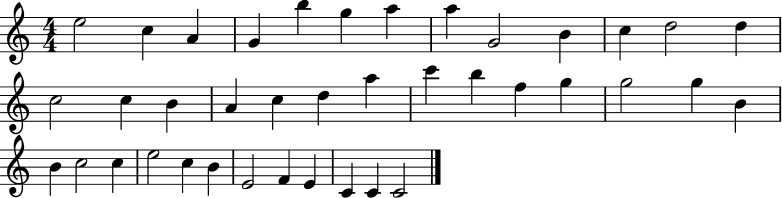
E5/h C5/q A4/q G4/q B5/q G5/q A5/q A5/q G4/h B4/q C5/q D5/h D5/q C5/h C5/q B4/q A4/q C5/q D5/q A5/q C6/q B5/q F5/q G5/q G5/h G5/q B4/q B4/q C5/h C5/q E5/h C5/q B4/q E4/h F4/q E4/q C4/q C4/q C4/h